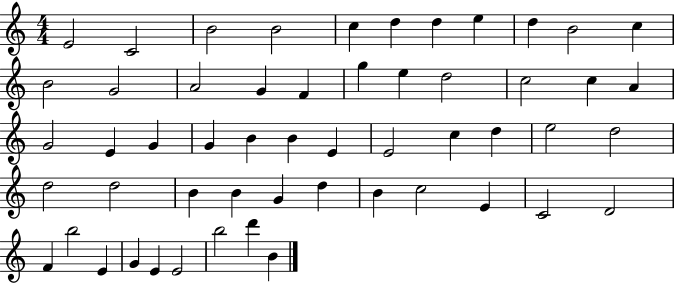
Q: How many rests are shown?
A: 0